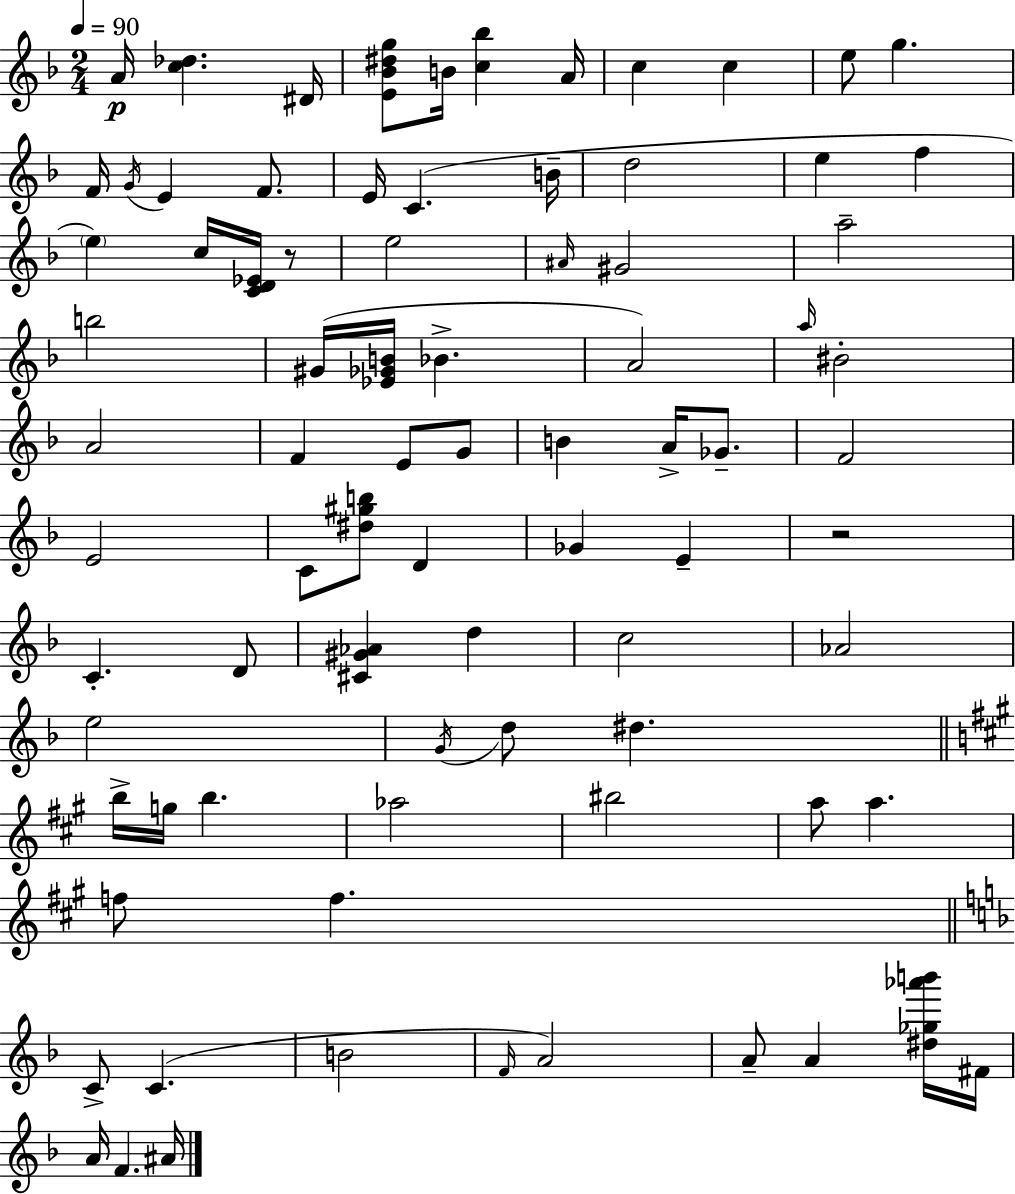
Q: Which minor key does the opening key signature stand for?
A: D minor